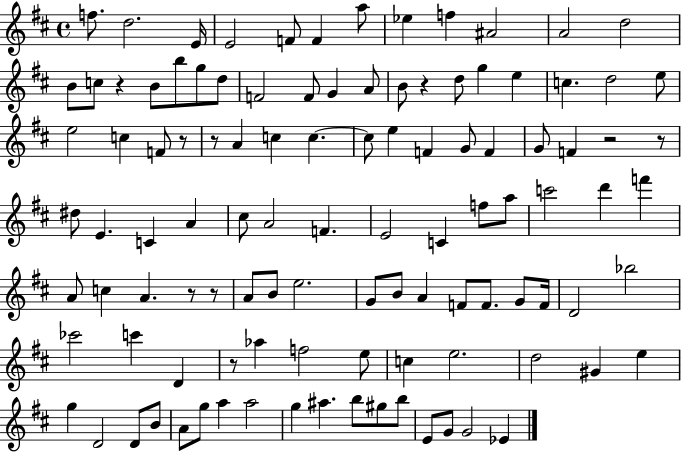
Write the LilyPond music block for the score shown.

{
  \clef treble
  \time 4/4
  \defaultTimeSignature
  \key d \major
  f''8. d''2. e'16 | e'2 f'8 f'4 a''8 | ees''4 f''4 ais'2 | a'2 d''2 | \break b'8 c''8 r4 b'8 b''8 g''8 d''8 | f'2 f'8 g'4 a'8 | b'8 r4 d''8 g''4 e''4 | c''4. d''2 e''8 | \break e''2 c''4 f'8 r8 | r8 a'4 c''4 c''4.~ | c''8 e''4 f'4 g'8 f'4 | g'8 f'4 r2 r8 | \break dis''8 e'4. c'4 a'4 | cis''8 a'2 f'4. | e'2 c'4 f''8 a''8 | c'''2 d'''4 f'''4 | \break a'8 c''4 a'4. r8 r8 | a'8 b'8 e''2. | g'8 b'8 a'4 f'8 f'8. g'8 f'16 | d'2 bes''2 | \break ces'''2 c'''4 d'4 | r8 aes''4 f''2 e''8 | c''4 e''2. | d''2 gis'4 e''4 | \break g''4 d'2 d'8 b'8 | a'8 g''8 a''4 a''2 | g''4 ais''4. b''8 gis''8 b''8 | e'8 g'8 g'2 ees'4 | \break \bar "|."
}